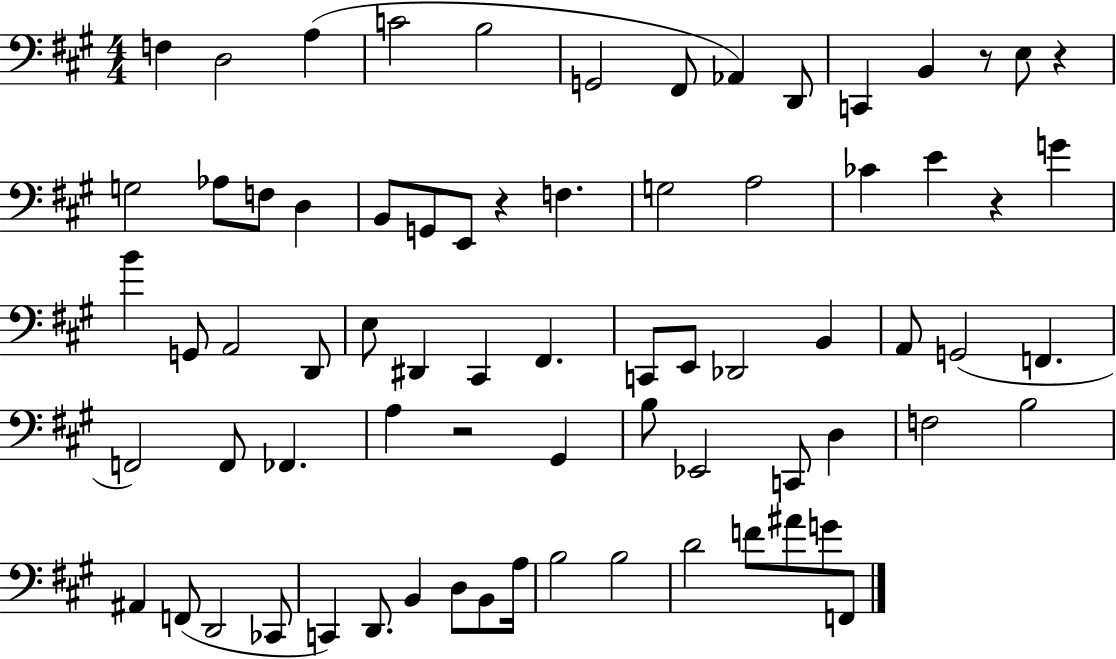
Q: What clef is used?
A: bass